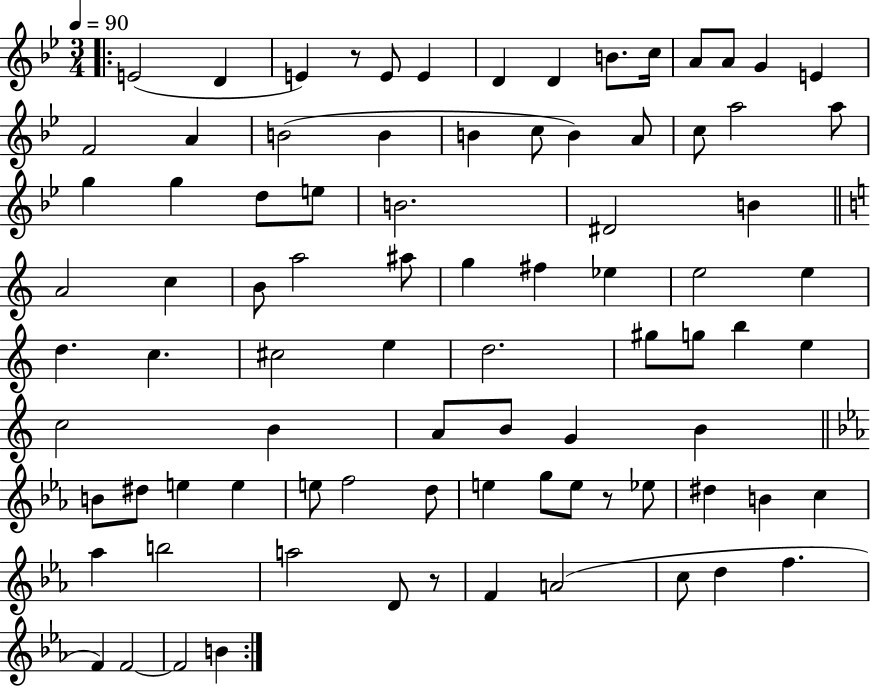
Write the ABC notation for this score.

X:1
T:
M:3/4
L:1/8
Q:1/4=90
K:Bb
|: (=E4 D2 | =E2) z =E =E2 | D2 D2 =B3/2 c/2 | A A G2 =E2 |
F4 A2 | (=B4 =B2 | =B2 c =B2) A | c a4 a |
g2 g2 d =e | =B6 | ^D4 =B2 ||
K:Am
A4 c2 | B a4 ^a | g2 ^f2 _e2 | e4 e2 |
d3 c3 | ^c4 e2 | d6 | ^g =g b2 e2 |
c4 B2 | A B G2 B2 ||
K:Cm
=B ^d =e2 =e2 | =e f4 d | =e2 g =e z _e | ^d2 =B2 c2 |
a2 =b4 | =a4 D z | F2 (=A4 | c d2 f3 |
F2) F4- | F4 =B2 :|